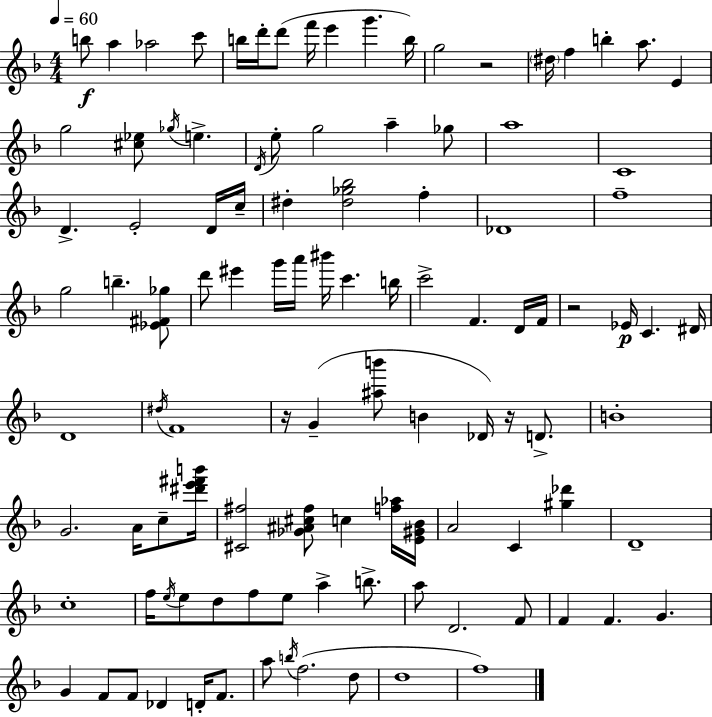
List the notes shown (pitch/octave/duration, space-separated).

B5/e A5/q Ab5/h C6/e B5/s D6/s D6/e F6/s E6/q G6/q. B5/s G5/h R/h D#5/s F5/q B5/q A5/e. E4/q G5/h [C#5,Eb5]/e {Gb5/s} E5/q. {D4/s} E5/e G5/h A5/q Gb5/e A5/w C4/w D4/q. E4/h D4/s C5/s D#5/q [D#5,Gb5,Bb5]/h F5/q Db4/w F5/w G5/h B5/q. [Eb4,F#4,Gb5]/e D6/e E#6/q G6/s A6/s B#6/s C6/q. B5/s C6/h F4/q. D4/s F4/s R/h Eb4/s C4/q. D#4/s D4/w {D#5/s} F4/w R/s G4/q [A#5,B6]/e B4/q Db4/s R/s D4/e. B4/w G4/h. A4/s C5/e [D#6,E6,F#6,B6]/s [C#4,F#5]/h [Gb4,A#4,C#5,F#5]/e C5/q [F5,Ab5]/s [E4,G#4,Bb4]/s A4/h C4/q [G#5,Db6]/q D4/w C5/w F5/s {E5/s} E5/e D5/e F5/e E5/e A5/q B5/e. A5/e D4/h. F4/e F4/q F4/q. G4/q. G4/q F4/e F4/e Db4/q D4/s F4/e. A5/e {B5/s} F5/h. D5/e D5/w F5/w